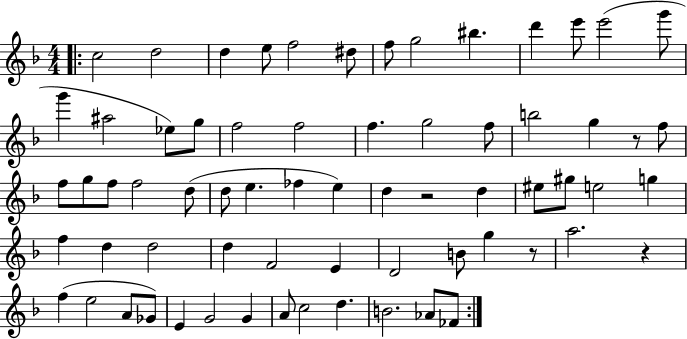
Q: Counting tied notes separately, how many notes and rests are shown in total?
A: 67